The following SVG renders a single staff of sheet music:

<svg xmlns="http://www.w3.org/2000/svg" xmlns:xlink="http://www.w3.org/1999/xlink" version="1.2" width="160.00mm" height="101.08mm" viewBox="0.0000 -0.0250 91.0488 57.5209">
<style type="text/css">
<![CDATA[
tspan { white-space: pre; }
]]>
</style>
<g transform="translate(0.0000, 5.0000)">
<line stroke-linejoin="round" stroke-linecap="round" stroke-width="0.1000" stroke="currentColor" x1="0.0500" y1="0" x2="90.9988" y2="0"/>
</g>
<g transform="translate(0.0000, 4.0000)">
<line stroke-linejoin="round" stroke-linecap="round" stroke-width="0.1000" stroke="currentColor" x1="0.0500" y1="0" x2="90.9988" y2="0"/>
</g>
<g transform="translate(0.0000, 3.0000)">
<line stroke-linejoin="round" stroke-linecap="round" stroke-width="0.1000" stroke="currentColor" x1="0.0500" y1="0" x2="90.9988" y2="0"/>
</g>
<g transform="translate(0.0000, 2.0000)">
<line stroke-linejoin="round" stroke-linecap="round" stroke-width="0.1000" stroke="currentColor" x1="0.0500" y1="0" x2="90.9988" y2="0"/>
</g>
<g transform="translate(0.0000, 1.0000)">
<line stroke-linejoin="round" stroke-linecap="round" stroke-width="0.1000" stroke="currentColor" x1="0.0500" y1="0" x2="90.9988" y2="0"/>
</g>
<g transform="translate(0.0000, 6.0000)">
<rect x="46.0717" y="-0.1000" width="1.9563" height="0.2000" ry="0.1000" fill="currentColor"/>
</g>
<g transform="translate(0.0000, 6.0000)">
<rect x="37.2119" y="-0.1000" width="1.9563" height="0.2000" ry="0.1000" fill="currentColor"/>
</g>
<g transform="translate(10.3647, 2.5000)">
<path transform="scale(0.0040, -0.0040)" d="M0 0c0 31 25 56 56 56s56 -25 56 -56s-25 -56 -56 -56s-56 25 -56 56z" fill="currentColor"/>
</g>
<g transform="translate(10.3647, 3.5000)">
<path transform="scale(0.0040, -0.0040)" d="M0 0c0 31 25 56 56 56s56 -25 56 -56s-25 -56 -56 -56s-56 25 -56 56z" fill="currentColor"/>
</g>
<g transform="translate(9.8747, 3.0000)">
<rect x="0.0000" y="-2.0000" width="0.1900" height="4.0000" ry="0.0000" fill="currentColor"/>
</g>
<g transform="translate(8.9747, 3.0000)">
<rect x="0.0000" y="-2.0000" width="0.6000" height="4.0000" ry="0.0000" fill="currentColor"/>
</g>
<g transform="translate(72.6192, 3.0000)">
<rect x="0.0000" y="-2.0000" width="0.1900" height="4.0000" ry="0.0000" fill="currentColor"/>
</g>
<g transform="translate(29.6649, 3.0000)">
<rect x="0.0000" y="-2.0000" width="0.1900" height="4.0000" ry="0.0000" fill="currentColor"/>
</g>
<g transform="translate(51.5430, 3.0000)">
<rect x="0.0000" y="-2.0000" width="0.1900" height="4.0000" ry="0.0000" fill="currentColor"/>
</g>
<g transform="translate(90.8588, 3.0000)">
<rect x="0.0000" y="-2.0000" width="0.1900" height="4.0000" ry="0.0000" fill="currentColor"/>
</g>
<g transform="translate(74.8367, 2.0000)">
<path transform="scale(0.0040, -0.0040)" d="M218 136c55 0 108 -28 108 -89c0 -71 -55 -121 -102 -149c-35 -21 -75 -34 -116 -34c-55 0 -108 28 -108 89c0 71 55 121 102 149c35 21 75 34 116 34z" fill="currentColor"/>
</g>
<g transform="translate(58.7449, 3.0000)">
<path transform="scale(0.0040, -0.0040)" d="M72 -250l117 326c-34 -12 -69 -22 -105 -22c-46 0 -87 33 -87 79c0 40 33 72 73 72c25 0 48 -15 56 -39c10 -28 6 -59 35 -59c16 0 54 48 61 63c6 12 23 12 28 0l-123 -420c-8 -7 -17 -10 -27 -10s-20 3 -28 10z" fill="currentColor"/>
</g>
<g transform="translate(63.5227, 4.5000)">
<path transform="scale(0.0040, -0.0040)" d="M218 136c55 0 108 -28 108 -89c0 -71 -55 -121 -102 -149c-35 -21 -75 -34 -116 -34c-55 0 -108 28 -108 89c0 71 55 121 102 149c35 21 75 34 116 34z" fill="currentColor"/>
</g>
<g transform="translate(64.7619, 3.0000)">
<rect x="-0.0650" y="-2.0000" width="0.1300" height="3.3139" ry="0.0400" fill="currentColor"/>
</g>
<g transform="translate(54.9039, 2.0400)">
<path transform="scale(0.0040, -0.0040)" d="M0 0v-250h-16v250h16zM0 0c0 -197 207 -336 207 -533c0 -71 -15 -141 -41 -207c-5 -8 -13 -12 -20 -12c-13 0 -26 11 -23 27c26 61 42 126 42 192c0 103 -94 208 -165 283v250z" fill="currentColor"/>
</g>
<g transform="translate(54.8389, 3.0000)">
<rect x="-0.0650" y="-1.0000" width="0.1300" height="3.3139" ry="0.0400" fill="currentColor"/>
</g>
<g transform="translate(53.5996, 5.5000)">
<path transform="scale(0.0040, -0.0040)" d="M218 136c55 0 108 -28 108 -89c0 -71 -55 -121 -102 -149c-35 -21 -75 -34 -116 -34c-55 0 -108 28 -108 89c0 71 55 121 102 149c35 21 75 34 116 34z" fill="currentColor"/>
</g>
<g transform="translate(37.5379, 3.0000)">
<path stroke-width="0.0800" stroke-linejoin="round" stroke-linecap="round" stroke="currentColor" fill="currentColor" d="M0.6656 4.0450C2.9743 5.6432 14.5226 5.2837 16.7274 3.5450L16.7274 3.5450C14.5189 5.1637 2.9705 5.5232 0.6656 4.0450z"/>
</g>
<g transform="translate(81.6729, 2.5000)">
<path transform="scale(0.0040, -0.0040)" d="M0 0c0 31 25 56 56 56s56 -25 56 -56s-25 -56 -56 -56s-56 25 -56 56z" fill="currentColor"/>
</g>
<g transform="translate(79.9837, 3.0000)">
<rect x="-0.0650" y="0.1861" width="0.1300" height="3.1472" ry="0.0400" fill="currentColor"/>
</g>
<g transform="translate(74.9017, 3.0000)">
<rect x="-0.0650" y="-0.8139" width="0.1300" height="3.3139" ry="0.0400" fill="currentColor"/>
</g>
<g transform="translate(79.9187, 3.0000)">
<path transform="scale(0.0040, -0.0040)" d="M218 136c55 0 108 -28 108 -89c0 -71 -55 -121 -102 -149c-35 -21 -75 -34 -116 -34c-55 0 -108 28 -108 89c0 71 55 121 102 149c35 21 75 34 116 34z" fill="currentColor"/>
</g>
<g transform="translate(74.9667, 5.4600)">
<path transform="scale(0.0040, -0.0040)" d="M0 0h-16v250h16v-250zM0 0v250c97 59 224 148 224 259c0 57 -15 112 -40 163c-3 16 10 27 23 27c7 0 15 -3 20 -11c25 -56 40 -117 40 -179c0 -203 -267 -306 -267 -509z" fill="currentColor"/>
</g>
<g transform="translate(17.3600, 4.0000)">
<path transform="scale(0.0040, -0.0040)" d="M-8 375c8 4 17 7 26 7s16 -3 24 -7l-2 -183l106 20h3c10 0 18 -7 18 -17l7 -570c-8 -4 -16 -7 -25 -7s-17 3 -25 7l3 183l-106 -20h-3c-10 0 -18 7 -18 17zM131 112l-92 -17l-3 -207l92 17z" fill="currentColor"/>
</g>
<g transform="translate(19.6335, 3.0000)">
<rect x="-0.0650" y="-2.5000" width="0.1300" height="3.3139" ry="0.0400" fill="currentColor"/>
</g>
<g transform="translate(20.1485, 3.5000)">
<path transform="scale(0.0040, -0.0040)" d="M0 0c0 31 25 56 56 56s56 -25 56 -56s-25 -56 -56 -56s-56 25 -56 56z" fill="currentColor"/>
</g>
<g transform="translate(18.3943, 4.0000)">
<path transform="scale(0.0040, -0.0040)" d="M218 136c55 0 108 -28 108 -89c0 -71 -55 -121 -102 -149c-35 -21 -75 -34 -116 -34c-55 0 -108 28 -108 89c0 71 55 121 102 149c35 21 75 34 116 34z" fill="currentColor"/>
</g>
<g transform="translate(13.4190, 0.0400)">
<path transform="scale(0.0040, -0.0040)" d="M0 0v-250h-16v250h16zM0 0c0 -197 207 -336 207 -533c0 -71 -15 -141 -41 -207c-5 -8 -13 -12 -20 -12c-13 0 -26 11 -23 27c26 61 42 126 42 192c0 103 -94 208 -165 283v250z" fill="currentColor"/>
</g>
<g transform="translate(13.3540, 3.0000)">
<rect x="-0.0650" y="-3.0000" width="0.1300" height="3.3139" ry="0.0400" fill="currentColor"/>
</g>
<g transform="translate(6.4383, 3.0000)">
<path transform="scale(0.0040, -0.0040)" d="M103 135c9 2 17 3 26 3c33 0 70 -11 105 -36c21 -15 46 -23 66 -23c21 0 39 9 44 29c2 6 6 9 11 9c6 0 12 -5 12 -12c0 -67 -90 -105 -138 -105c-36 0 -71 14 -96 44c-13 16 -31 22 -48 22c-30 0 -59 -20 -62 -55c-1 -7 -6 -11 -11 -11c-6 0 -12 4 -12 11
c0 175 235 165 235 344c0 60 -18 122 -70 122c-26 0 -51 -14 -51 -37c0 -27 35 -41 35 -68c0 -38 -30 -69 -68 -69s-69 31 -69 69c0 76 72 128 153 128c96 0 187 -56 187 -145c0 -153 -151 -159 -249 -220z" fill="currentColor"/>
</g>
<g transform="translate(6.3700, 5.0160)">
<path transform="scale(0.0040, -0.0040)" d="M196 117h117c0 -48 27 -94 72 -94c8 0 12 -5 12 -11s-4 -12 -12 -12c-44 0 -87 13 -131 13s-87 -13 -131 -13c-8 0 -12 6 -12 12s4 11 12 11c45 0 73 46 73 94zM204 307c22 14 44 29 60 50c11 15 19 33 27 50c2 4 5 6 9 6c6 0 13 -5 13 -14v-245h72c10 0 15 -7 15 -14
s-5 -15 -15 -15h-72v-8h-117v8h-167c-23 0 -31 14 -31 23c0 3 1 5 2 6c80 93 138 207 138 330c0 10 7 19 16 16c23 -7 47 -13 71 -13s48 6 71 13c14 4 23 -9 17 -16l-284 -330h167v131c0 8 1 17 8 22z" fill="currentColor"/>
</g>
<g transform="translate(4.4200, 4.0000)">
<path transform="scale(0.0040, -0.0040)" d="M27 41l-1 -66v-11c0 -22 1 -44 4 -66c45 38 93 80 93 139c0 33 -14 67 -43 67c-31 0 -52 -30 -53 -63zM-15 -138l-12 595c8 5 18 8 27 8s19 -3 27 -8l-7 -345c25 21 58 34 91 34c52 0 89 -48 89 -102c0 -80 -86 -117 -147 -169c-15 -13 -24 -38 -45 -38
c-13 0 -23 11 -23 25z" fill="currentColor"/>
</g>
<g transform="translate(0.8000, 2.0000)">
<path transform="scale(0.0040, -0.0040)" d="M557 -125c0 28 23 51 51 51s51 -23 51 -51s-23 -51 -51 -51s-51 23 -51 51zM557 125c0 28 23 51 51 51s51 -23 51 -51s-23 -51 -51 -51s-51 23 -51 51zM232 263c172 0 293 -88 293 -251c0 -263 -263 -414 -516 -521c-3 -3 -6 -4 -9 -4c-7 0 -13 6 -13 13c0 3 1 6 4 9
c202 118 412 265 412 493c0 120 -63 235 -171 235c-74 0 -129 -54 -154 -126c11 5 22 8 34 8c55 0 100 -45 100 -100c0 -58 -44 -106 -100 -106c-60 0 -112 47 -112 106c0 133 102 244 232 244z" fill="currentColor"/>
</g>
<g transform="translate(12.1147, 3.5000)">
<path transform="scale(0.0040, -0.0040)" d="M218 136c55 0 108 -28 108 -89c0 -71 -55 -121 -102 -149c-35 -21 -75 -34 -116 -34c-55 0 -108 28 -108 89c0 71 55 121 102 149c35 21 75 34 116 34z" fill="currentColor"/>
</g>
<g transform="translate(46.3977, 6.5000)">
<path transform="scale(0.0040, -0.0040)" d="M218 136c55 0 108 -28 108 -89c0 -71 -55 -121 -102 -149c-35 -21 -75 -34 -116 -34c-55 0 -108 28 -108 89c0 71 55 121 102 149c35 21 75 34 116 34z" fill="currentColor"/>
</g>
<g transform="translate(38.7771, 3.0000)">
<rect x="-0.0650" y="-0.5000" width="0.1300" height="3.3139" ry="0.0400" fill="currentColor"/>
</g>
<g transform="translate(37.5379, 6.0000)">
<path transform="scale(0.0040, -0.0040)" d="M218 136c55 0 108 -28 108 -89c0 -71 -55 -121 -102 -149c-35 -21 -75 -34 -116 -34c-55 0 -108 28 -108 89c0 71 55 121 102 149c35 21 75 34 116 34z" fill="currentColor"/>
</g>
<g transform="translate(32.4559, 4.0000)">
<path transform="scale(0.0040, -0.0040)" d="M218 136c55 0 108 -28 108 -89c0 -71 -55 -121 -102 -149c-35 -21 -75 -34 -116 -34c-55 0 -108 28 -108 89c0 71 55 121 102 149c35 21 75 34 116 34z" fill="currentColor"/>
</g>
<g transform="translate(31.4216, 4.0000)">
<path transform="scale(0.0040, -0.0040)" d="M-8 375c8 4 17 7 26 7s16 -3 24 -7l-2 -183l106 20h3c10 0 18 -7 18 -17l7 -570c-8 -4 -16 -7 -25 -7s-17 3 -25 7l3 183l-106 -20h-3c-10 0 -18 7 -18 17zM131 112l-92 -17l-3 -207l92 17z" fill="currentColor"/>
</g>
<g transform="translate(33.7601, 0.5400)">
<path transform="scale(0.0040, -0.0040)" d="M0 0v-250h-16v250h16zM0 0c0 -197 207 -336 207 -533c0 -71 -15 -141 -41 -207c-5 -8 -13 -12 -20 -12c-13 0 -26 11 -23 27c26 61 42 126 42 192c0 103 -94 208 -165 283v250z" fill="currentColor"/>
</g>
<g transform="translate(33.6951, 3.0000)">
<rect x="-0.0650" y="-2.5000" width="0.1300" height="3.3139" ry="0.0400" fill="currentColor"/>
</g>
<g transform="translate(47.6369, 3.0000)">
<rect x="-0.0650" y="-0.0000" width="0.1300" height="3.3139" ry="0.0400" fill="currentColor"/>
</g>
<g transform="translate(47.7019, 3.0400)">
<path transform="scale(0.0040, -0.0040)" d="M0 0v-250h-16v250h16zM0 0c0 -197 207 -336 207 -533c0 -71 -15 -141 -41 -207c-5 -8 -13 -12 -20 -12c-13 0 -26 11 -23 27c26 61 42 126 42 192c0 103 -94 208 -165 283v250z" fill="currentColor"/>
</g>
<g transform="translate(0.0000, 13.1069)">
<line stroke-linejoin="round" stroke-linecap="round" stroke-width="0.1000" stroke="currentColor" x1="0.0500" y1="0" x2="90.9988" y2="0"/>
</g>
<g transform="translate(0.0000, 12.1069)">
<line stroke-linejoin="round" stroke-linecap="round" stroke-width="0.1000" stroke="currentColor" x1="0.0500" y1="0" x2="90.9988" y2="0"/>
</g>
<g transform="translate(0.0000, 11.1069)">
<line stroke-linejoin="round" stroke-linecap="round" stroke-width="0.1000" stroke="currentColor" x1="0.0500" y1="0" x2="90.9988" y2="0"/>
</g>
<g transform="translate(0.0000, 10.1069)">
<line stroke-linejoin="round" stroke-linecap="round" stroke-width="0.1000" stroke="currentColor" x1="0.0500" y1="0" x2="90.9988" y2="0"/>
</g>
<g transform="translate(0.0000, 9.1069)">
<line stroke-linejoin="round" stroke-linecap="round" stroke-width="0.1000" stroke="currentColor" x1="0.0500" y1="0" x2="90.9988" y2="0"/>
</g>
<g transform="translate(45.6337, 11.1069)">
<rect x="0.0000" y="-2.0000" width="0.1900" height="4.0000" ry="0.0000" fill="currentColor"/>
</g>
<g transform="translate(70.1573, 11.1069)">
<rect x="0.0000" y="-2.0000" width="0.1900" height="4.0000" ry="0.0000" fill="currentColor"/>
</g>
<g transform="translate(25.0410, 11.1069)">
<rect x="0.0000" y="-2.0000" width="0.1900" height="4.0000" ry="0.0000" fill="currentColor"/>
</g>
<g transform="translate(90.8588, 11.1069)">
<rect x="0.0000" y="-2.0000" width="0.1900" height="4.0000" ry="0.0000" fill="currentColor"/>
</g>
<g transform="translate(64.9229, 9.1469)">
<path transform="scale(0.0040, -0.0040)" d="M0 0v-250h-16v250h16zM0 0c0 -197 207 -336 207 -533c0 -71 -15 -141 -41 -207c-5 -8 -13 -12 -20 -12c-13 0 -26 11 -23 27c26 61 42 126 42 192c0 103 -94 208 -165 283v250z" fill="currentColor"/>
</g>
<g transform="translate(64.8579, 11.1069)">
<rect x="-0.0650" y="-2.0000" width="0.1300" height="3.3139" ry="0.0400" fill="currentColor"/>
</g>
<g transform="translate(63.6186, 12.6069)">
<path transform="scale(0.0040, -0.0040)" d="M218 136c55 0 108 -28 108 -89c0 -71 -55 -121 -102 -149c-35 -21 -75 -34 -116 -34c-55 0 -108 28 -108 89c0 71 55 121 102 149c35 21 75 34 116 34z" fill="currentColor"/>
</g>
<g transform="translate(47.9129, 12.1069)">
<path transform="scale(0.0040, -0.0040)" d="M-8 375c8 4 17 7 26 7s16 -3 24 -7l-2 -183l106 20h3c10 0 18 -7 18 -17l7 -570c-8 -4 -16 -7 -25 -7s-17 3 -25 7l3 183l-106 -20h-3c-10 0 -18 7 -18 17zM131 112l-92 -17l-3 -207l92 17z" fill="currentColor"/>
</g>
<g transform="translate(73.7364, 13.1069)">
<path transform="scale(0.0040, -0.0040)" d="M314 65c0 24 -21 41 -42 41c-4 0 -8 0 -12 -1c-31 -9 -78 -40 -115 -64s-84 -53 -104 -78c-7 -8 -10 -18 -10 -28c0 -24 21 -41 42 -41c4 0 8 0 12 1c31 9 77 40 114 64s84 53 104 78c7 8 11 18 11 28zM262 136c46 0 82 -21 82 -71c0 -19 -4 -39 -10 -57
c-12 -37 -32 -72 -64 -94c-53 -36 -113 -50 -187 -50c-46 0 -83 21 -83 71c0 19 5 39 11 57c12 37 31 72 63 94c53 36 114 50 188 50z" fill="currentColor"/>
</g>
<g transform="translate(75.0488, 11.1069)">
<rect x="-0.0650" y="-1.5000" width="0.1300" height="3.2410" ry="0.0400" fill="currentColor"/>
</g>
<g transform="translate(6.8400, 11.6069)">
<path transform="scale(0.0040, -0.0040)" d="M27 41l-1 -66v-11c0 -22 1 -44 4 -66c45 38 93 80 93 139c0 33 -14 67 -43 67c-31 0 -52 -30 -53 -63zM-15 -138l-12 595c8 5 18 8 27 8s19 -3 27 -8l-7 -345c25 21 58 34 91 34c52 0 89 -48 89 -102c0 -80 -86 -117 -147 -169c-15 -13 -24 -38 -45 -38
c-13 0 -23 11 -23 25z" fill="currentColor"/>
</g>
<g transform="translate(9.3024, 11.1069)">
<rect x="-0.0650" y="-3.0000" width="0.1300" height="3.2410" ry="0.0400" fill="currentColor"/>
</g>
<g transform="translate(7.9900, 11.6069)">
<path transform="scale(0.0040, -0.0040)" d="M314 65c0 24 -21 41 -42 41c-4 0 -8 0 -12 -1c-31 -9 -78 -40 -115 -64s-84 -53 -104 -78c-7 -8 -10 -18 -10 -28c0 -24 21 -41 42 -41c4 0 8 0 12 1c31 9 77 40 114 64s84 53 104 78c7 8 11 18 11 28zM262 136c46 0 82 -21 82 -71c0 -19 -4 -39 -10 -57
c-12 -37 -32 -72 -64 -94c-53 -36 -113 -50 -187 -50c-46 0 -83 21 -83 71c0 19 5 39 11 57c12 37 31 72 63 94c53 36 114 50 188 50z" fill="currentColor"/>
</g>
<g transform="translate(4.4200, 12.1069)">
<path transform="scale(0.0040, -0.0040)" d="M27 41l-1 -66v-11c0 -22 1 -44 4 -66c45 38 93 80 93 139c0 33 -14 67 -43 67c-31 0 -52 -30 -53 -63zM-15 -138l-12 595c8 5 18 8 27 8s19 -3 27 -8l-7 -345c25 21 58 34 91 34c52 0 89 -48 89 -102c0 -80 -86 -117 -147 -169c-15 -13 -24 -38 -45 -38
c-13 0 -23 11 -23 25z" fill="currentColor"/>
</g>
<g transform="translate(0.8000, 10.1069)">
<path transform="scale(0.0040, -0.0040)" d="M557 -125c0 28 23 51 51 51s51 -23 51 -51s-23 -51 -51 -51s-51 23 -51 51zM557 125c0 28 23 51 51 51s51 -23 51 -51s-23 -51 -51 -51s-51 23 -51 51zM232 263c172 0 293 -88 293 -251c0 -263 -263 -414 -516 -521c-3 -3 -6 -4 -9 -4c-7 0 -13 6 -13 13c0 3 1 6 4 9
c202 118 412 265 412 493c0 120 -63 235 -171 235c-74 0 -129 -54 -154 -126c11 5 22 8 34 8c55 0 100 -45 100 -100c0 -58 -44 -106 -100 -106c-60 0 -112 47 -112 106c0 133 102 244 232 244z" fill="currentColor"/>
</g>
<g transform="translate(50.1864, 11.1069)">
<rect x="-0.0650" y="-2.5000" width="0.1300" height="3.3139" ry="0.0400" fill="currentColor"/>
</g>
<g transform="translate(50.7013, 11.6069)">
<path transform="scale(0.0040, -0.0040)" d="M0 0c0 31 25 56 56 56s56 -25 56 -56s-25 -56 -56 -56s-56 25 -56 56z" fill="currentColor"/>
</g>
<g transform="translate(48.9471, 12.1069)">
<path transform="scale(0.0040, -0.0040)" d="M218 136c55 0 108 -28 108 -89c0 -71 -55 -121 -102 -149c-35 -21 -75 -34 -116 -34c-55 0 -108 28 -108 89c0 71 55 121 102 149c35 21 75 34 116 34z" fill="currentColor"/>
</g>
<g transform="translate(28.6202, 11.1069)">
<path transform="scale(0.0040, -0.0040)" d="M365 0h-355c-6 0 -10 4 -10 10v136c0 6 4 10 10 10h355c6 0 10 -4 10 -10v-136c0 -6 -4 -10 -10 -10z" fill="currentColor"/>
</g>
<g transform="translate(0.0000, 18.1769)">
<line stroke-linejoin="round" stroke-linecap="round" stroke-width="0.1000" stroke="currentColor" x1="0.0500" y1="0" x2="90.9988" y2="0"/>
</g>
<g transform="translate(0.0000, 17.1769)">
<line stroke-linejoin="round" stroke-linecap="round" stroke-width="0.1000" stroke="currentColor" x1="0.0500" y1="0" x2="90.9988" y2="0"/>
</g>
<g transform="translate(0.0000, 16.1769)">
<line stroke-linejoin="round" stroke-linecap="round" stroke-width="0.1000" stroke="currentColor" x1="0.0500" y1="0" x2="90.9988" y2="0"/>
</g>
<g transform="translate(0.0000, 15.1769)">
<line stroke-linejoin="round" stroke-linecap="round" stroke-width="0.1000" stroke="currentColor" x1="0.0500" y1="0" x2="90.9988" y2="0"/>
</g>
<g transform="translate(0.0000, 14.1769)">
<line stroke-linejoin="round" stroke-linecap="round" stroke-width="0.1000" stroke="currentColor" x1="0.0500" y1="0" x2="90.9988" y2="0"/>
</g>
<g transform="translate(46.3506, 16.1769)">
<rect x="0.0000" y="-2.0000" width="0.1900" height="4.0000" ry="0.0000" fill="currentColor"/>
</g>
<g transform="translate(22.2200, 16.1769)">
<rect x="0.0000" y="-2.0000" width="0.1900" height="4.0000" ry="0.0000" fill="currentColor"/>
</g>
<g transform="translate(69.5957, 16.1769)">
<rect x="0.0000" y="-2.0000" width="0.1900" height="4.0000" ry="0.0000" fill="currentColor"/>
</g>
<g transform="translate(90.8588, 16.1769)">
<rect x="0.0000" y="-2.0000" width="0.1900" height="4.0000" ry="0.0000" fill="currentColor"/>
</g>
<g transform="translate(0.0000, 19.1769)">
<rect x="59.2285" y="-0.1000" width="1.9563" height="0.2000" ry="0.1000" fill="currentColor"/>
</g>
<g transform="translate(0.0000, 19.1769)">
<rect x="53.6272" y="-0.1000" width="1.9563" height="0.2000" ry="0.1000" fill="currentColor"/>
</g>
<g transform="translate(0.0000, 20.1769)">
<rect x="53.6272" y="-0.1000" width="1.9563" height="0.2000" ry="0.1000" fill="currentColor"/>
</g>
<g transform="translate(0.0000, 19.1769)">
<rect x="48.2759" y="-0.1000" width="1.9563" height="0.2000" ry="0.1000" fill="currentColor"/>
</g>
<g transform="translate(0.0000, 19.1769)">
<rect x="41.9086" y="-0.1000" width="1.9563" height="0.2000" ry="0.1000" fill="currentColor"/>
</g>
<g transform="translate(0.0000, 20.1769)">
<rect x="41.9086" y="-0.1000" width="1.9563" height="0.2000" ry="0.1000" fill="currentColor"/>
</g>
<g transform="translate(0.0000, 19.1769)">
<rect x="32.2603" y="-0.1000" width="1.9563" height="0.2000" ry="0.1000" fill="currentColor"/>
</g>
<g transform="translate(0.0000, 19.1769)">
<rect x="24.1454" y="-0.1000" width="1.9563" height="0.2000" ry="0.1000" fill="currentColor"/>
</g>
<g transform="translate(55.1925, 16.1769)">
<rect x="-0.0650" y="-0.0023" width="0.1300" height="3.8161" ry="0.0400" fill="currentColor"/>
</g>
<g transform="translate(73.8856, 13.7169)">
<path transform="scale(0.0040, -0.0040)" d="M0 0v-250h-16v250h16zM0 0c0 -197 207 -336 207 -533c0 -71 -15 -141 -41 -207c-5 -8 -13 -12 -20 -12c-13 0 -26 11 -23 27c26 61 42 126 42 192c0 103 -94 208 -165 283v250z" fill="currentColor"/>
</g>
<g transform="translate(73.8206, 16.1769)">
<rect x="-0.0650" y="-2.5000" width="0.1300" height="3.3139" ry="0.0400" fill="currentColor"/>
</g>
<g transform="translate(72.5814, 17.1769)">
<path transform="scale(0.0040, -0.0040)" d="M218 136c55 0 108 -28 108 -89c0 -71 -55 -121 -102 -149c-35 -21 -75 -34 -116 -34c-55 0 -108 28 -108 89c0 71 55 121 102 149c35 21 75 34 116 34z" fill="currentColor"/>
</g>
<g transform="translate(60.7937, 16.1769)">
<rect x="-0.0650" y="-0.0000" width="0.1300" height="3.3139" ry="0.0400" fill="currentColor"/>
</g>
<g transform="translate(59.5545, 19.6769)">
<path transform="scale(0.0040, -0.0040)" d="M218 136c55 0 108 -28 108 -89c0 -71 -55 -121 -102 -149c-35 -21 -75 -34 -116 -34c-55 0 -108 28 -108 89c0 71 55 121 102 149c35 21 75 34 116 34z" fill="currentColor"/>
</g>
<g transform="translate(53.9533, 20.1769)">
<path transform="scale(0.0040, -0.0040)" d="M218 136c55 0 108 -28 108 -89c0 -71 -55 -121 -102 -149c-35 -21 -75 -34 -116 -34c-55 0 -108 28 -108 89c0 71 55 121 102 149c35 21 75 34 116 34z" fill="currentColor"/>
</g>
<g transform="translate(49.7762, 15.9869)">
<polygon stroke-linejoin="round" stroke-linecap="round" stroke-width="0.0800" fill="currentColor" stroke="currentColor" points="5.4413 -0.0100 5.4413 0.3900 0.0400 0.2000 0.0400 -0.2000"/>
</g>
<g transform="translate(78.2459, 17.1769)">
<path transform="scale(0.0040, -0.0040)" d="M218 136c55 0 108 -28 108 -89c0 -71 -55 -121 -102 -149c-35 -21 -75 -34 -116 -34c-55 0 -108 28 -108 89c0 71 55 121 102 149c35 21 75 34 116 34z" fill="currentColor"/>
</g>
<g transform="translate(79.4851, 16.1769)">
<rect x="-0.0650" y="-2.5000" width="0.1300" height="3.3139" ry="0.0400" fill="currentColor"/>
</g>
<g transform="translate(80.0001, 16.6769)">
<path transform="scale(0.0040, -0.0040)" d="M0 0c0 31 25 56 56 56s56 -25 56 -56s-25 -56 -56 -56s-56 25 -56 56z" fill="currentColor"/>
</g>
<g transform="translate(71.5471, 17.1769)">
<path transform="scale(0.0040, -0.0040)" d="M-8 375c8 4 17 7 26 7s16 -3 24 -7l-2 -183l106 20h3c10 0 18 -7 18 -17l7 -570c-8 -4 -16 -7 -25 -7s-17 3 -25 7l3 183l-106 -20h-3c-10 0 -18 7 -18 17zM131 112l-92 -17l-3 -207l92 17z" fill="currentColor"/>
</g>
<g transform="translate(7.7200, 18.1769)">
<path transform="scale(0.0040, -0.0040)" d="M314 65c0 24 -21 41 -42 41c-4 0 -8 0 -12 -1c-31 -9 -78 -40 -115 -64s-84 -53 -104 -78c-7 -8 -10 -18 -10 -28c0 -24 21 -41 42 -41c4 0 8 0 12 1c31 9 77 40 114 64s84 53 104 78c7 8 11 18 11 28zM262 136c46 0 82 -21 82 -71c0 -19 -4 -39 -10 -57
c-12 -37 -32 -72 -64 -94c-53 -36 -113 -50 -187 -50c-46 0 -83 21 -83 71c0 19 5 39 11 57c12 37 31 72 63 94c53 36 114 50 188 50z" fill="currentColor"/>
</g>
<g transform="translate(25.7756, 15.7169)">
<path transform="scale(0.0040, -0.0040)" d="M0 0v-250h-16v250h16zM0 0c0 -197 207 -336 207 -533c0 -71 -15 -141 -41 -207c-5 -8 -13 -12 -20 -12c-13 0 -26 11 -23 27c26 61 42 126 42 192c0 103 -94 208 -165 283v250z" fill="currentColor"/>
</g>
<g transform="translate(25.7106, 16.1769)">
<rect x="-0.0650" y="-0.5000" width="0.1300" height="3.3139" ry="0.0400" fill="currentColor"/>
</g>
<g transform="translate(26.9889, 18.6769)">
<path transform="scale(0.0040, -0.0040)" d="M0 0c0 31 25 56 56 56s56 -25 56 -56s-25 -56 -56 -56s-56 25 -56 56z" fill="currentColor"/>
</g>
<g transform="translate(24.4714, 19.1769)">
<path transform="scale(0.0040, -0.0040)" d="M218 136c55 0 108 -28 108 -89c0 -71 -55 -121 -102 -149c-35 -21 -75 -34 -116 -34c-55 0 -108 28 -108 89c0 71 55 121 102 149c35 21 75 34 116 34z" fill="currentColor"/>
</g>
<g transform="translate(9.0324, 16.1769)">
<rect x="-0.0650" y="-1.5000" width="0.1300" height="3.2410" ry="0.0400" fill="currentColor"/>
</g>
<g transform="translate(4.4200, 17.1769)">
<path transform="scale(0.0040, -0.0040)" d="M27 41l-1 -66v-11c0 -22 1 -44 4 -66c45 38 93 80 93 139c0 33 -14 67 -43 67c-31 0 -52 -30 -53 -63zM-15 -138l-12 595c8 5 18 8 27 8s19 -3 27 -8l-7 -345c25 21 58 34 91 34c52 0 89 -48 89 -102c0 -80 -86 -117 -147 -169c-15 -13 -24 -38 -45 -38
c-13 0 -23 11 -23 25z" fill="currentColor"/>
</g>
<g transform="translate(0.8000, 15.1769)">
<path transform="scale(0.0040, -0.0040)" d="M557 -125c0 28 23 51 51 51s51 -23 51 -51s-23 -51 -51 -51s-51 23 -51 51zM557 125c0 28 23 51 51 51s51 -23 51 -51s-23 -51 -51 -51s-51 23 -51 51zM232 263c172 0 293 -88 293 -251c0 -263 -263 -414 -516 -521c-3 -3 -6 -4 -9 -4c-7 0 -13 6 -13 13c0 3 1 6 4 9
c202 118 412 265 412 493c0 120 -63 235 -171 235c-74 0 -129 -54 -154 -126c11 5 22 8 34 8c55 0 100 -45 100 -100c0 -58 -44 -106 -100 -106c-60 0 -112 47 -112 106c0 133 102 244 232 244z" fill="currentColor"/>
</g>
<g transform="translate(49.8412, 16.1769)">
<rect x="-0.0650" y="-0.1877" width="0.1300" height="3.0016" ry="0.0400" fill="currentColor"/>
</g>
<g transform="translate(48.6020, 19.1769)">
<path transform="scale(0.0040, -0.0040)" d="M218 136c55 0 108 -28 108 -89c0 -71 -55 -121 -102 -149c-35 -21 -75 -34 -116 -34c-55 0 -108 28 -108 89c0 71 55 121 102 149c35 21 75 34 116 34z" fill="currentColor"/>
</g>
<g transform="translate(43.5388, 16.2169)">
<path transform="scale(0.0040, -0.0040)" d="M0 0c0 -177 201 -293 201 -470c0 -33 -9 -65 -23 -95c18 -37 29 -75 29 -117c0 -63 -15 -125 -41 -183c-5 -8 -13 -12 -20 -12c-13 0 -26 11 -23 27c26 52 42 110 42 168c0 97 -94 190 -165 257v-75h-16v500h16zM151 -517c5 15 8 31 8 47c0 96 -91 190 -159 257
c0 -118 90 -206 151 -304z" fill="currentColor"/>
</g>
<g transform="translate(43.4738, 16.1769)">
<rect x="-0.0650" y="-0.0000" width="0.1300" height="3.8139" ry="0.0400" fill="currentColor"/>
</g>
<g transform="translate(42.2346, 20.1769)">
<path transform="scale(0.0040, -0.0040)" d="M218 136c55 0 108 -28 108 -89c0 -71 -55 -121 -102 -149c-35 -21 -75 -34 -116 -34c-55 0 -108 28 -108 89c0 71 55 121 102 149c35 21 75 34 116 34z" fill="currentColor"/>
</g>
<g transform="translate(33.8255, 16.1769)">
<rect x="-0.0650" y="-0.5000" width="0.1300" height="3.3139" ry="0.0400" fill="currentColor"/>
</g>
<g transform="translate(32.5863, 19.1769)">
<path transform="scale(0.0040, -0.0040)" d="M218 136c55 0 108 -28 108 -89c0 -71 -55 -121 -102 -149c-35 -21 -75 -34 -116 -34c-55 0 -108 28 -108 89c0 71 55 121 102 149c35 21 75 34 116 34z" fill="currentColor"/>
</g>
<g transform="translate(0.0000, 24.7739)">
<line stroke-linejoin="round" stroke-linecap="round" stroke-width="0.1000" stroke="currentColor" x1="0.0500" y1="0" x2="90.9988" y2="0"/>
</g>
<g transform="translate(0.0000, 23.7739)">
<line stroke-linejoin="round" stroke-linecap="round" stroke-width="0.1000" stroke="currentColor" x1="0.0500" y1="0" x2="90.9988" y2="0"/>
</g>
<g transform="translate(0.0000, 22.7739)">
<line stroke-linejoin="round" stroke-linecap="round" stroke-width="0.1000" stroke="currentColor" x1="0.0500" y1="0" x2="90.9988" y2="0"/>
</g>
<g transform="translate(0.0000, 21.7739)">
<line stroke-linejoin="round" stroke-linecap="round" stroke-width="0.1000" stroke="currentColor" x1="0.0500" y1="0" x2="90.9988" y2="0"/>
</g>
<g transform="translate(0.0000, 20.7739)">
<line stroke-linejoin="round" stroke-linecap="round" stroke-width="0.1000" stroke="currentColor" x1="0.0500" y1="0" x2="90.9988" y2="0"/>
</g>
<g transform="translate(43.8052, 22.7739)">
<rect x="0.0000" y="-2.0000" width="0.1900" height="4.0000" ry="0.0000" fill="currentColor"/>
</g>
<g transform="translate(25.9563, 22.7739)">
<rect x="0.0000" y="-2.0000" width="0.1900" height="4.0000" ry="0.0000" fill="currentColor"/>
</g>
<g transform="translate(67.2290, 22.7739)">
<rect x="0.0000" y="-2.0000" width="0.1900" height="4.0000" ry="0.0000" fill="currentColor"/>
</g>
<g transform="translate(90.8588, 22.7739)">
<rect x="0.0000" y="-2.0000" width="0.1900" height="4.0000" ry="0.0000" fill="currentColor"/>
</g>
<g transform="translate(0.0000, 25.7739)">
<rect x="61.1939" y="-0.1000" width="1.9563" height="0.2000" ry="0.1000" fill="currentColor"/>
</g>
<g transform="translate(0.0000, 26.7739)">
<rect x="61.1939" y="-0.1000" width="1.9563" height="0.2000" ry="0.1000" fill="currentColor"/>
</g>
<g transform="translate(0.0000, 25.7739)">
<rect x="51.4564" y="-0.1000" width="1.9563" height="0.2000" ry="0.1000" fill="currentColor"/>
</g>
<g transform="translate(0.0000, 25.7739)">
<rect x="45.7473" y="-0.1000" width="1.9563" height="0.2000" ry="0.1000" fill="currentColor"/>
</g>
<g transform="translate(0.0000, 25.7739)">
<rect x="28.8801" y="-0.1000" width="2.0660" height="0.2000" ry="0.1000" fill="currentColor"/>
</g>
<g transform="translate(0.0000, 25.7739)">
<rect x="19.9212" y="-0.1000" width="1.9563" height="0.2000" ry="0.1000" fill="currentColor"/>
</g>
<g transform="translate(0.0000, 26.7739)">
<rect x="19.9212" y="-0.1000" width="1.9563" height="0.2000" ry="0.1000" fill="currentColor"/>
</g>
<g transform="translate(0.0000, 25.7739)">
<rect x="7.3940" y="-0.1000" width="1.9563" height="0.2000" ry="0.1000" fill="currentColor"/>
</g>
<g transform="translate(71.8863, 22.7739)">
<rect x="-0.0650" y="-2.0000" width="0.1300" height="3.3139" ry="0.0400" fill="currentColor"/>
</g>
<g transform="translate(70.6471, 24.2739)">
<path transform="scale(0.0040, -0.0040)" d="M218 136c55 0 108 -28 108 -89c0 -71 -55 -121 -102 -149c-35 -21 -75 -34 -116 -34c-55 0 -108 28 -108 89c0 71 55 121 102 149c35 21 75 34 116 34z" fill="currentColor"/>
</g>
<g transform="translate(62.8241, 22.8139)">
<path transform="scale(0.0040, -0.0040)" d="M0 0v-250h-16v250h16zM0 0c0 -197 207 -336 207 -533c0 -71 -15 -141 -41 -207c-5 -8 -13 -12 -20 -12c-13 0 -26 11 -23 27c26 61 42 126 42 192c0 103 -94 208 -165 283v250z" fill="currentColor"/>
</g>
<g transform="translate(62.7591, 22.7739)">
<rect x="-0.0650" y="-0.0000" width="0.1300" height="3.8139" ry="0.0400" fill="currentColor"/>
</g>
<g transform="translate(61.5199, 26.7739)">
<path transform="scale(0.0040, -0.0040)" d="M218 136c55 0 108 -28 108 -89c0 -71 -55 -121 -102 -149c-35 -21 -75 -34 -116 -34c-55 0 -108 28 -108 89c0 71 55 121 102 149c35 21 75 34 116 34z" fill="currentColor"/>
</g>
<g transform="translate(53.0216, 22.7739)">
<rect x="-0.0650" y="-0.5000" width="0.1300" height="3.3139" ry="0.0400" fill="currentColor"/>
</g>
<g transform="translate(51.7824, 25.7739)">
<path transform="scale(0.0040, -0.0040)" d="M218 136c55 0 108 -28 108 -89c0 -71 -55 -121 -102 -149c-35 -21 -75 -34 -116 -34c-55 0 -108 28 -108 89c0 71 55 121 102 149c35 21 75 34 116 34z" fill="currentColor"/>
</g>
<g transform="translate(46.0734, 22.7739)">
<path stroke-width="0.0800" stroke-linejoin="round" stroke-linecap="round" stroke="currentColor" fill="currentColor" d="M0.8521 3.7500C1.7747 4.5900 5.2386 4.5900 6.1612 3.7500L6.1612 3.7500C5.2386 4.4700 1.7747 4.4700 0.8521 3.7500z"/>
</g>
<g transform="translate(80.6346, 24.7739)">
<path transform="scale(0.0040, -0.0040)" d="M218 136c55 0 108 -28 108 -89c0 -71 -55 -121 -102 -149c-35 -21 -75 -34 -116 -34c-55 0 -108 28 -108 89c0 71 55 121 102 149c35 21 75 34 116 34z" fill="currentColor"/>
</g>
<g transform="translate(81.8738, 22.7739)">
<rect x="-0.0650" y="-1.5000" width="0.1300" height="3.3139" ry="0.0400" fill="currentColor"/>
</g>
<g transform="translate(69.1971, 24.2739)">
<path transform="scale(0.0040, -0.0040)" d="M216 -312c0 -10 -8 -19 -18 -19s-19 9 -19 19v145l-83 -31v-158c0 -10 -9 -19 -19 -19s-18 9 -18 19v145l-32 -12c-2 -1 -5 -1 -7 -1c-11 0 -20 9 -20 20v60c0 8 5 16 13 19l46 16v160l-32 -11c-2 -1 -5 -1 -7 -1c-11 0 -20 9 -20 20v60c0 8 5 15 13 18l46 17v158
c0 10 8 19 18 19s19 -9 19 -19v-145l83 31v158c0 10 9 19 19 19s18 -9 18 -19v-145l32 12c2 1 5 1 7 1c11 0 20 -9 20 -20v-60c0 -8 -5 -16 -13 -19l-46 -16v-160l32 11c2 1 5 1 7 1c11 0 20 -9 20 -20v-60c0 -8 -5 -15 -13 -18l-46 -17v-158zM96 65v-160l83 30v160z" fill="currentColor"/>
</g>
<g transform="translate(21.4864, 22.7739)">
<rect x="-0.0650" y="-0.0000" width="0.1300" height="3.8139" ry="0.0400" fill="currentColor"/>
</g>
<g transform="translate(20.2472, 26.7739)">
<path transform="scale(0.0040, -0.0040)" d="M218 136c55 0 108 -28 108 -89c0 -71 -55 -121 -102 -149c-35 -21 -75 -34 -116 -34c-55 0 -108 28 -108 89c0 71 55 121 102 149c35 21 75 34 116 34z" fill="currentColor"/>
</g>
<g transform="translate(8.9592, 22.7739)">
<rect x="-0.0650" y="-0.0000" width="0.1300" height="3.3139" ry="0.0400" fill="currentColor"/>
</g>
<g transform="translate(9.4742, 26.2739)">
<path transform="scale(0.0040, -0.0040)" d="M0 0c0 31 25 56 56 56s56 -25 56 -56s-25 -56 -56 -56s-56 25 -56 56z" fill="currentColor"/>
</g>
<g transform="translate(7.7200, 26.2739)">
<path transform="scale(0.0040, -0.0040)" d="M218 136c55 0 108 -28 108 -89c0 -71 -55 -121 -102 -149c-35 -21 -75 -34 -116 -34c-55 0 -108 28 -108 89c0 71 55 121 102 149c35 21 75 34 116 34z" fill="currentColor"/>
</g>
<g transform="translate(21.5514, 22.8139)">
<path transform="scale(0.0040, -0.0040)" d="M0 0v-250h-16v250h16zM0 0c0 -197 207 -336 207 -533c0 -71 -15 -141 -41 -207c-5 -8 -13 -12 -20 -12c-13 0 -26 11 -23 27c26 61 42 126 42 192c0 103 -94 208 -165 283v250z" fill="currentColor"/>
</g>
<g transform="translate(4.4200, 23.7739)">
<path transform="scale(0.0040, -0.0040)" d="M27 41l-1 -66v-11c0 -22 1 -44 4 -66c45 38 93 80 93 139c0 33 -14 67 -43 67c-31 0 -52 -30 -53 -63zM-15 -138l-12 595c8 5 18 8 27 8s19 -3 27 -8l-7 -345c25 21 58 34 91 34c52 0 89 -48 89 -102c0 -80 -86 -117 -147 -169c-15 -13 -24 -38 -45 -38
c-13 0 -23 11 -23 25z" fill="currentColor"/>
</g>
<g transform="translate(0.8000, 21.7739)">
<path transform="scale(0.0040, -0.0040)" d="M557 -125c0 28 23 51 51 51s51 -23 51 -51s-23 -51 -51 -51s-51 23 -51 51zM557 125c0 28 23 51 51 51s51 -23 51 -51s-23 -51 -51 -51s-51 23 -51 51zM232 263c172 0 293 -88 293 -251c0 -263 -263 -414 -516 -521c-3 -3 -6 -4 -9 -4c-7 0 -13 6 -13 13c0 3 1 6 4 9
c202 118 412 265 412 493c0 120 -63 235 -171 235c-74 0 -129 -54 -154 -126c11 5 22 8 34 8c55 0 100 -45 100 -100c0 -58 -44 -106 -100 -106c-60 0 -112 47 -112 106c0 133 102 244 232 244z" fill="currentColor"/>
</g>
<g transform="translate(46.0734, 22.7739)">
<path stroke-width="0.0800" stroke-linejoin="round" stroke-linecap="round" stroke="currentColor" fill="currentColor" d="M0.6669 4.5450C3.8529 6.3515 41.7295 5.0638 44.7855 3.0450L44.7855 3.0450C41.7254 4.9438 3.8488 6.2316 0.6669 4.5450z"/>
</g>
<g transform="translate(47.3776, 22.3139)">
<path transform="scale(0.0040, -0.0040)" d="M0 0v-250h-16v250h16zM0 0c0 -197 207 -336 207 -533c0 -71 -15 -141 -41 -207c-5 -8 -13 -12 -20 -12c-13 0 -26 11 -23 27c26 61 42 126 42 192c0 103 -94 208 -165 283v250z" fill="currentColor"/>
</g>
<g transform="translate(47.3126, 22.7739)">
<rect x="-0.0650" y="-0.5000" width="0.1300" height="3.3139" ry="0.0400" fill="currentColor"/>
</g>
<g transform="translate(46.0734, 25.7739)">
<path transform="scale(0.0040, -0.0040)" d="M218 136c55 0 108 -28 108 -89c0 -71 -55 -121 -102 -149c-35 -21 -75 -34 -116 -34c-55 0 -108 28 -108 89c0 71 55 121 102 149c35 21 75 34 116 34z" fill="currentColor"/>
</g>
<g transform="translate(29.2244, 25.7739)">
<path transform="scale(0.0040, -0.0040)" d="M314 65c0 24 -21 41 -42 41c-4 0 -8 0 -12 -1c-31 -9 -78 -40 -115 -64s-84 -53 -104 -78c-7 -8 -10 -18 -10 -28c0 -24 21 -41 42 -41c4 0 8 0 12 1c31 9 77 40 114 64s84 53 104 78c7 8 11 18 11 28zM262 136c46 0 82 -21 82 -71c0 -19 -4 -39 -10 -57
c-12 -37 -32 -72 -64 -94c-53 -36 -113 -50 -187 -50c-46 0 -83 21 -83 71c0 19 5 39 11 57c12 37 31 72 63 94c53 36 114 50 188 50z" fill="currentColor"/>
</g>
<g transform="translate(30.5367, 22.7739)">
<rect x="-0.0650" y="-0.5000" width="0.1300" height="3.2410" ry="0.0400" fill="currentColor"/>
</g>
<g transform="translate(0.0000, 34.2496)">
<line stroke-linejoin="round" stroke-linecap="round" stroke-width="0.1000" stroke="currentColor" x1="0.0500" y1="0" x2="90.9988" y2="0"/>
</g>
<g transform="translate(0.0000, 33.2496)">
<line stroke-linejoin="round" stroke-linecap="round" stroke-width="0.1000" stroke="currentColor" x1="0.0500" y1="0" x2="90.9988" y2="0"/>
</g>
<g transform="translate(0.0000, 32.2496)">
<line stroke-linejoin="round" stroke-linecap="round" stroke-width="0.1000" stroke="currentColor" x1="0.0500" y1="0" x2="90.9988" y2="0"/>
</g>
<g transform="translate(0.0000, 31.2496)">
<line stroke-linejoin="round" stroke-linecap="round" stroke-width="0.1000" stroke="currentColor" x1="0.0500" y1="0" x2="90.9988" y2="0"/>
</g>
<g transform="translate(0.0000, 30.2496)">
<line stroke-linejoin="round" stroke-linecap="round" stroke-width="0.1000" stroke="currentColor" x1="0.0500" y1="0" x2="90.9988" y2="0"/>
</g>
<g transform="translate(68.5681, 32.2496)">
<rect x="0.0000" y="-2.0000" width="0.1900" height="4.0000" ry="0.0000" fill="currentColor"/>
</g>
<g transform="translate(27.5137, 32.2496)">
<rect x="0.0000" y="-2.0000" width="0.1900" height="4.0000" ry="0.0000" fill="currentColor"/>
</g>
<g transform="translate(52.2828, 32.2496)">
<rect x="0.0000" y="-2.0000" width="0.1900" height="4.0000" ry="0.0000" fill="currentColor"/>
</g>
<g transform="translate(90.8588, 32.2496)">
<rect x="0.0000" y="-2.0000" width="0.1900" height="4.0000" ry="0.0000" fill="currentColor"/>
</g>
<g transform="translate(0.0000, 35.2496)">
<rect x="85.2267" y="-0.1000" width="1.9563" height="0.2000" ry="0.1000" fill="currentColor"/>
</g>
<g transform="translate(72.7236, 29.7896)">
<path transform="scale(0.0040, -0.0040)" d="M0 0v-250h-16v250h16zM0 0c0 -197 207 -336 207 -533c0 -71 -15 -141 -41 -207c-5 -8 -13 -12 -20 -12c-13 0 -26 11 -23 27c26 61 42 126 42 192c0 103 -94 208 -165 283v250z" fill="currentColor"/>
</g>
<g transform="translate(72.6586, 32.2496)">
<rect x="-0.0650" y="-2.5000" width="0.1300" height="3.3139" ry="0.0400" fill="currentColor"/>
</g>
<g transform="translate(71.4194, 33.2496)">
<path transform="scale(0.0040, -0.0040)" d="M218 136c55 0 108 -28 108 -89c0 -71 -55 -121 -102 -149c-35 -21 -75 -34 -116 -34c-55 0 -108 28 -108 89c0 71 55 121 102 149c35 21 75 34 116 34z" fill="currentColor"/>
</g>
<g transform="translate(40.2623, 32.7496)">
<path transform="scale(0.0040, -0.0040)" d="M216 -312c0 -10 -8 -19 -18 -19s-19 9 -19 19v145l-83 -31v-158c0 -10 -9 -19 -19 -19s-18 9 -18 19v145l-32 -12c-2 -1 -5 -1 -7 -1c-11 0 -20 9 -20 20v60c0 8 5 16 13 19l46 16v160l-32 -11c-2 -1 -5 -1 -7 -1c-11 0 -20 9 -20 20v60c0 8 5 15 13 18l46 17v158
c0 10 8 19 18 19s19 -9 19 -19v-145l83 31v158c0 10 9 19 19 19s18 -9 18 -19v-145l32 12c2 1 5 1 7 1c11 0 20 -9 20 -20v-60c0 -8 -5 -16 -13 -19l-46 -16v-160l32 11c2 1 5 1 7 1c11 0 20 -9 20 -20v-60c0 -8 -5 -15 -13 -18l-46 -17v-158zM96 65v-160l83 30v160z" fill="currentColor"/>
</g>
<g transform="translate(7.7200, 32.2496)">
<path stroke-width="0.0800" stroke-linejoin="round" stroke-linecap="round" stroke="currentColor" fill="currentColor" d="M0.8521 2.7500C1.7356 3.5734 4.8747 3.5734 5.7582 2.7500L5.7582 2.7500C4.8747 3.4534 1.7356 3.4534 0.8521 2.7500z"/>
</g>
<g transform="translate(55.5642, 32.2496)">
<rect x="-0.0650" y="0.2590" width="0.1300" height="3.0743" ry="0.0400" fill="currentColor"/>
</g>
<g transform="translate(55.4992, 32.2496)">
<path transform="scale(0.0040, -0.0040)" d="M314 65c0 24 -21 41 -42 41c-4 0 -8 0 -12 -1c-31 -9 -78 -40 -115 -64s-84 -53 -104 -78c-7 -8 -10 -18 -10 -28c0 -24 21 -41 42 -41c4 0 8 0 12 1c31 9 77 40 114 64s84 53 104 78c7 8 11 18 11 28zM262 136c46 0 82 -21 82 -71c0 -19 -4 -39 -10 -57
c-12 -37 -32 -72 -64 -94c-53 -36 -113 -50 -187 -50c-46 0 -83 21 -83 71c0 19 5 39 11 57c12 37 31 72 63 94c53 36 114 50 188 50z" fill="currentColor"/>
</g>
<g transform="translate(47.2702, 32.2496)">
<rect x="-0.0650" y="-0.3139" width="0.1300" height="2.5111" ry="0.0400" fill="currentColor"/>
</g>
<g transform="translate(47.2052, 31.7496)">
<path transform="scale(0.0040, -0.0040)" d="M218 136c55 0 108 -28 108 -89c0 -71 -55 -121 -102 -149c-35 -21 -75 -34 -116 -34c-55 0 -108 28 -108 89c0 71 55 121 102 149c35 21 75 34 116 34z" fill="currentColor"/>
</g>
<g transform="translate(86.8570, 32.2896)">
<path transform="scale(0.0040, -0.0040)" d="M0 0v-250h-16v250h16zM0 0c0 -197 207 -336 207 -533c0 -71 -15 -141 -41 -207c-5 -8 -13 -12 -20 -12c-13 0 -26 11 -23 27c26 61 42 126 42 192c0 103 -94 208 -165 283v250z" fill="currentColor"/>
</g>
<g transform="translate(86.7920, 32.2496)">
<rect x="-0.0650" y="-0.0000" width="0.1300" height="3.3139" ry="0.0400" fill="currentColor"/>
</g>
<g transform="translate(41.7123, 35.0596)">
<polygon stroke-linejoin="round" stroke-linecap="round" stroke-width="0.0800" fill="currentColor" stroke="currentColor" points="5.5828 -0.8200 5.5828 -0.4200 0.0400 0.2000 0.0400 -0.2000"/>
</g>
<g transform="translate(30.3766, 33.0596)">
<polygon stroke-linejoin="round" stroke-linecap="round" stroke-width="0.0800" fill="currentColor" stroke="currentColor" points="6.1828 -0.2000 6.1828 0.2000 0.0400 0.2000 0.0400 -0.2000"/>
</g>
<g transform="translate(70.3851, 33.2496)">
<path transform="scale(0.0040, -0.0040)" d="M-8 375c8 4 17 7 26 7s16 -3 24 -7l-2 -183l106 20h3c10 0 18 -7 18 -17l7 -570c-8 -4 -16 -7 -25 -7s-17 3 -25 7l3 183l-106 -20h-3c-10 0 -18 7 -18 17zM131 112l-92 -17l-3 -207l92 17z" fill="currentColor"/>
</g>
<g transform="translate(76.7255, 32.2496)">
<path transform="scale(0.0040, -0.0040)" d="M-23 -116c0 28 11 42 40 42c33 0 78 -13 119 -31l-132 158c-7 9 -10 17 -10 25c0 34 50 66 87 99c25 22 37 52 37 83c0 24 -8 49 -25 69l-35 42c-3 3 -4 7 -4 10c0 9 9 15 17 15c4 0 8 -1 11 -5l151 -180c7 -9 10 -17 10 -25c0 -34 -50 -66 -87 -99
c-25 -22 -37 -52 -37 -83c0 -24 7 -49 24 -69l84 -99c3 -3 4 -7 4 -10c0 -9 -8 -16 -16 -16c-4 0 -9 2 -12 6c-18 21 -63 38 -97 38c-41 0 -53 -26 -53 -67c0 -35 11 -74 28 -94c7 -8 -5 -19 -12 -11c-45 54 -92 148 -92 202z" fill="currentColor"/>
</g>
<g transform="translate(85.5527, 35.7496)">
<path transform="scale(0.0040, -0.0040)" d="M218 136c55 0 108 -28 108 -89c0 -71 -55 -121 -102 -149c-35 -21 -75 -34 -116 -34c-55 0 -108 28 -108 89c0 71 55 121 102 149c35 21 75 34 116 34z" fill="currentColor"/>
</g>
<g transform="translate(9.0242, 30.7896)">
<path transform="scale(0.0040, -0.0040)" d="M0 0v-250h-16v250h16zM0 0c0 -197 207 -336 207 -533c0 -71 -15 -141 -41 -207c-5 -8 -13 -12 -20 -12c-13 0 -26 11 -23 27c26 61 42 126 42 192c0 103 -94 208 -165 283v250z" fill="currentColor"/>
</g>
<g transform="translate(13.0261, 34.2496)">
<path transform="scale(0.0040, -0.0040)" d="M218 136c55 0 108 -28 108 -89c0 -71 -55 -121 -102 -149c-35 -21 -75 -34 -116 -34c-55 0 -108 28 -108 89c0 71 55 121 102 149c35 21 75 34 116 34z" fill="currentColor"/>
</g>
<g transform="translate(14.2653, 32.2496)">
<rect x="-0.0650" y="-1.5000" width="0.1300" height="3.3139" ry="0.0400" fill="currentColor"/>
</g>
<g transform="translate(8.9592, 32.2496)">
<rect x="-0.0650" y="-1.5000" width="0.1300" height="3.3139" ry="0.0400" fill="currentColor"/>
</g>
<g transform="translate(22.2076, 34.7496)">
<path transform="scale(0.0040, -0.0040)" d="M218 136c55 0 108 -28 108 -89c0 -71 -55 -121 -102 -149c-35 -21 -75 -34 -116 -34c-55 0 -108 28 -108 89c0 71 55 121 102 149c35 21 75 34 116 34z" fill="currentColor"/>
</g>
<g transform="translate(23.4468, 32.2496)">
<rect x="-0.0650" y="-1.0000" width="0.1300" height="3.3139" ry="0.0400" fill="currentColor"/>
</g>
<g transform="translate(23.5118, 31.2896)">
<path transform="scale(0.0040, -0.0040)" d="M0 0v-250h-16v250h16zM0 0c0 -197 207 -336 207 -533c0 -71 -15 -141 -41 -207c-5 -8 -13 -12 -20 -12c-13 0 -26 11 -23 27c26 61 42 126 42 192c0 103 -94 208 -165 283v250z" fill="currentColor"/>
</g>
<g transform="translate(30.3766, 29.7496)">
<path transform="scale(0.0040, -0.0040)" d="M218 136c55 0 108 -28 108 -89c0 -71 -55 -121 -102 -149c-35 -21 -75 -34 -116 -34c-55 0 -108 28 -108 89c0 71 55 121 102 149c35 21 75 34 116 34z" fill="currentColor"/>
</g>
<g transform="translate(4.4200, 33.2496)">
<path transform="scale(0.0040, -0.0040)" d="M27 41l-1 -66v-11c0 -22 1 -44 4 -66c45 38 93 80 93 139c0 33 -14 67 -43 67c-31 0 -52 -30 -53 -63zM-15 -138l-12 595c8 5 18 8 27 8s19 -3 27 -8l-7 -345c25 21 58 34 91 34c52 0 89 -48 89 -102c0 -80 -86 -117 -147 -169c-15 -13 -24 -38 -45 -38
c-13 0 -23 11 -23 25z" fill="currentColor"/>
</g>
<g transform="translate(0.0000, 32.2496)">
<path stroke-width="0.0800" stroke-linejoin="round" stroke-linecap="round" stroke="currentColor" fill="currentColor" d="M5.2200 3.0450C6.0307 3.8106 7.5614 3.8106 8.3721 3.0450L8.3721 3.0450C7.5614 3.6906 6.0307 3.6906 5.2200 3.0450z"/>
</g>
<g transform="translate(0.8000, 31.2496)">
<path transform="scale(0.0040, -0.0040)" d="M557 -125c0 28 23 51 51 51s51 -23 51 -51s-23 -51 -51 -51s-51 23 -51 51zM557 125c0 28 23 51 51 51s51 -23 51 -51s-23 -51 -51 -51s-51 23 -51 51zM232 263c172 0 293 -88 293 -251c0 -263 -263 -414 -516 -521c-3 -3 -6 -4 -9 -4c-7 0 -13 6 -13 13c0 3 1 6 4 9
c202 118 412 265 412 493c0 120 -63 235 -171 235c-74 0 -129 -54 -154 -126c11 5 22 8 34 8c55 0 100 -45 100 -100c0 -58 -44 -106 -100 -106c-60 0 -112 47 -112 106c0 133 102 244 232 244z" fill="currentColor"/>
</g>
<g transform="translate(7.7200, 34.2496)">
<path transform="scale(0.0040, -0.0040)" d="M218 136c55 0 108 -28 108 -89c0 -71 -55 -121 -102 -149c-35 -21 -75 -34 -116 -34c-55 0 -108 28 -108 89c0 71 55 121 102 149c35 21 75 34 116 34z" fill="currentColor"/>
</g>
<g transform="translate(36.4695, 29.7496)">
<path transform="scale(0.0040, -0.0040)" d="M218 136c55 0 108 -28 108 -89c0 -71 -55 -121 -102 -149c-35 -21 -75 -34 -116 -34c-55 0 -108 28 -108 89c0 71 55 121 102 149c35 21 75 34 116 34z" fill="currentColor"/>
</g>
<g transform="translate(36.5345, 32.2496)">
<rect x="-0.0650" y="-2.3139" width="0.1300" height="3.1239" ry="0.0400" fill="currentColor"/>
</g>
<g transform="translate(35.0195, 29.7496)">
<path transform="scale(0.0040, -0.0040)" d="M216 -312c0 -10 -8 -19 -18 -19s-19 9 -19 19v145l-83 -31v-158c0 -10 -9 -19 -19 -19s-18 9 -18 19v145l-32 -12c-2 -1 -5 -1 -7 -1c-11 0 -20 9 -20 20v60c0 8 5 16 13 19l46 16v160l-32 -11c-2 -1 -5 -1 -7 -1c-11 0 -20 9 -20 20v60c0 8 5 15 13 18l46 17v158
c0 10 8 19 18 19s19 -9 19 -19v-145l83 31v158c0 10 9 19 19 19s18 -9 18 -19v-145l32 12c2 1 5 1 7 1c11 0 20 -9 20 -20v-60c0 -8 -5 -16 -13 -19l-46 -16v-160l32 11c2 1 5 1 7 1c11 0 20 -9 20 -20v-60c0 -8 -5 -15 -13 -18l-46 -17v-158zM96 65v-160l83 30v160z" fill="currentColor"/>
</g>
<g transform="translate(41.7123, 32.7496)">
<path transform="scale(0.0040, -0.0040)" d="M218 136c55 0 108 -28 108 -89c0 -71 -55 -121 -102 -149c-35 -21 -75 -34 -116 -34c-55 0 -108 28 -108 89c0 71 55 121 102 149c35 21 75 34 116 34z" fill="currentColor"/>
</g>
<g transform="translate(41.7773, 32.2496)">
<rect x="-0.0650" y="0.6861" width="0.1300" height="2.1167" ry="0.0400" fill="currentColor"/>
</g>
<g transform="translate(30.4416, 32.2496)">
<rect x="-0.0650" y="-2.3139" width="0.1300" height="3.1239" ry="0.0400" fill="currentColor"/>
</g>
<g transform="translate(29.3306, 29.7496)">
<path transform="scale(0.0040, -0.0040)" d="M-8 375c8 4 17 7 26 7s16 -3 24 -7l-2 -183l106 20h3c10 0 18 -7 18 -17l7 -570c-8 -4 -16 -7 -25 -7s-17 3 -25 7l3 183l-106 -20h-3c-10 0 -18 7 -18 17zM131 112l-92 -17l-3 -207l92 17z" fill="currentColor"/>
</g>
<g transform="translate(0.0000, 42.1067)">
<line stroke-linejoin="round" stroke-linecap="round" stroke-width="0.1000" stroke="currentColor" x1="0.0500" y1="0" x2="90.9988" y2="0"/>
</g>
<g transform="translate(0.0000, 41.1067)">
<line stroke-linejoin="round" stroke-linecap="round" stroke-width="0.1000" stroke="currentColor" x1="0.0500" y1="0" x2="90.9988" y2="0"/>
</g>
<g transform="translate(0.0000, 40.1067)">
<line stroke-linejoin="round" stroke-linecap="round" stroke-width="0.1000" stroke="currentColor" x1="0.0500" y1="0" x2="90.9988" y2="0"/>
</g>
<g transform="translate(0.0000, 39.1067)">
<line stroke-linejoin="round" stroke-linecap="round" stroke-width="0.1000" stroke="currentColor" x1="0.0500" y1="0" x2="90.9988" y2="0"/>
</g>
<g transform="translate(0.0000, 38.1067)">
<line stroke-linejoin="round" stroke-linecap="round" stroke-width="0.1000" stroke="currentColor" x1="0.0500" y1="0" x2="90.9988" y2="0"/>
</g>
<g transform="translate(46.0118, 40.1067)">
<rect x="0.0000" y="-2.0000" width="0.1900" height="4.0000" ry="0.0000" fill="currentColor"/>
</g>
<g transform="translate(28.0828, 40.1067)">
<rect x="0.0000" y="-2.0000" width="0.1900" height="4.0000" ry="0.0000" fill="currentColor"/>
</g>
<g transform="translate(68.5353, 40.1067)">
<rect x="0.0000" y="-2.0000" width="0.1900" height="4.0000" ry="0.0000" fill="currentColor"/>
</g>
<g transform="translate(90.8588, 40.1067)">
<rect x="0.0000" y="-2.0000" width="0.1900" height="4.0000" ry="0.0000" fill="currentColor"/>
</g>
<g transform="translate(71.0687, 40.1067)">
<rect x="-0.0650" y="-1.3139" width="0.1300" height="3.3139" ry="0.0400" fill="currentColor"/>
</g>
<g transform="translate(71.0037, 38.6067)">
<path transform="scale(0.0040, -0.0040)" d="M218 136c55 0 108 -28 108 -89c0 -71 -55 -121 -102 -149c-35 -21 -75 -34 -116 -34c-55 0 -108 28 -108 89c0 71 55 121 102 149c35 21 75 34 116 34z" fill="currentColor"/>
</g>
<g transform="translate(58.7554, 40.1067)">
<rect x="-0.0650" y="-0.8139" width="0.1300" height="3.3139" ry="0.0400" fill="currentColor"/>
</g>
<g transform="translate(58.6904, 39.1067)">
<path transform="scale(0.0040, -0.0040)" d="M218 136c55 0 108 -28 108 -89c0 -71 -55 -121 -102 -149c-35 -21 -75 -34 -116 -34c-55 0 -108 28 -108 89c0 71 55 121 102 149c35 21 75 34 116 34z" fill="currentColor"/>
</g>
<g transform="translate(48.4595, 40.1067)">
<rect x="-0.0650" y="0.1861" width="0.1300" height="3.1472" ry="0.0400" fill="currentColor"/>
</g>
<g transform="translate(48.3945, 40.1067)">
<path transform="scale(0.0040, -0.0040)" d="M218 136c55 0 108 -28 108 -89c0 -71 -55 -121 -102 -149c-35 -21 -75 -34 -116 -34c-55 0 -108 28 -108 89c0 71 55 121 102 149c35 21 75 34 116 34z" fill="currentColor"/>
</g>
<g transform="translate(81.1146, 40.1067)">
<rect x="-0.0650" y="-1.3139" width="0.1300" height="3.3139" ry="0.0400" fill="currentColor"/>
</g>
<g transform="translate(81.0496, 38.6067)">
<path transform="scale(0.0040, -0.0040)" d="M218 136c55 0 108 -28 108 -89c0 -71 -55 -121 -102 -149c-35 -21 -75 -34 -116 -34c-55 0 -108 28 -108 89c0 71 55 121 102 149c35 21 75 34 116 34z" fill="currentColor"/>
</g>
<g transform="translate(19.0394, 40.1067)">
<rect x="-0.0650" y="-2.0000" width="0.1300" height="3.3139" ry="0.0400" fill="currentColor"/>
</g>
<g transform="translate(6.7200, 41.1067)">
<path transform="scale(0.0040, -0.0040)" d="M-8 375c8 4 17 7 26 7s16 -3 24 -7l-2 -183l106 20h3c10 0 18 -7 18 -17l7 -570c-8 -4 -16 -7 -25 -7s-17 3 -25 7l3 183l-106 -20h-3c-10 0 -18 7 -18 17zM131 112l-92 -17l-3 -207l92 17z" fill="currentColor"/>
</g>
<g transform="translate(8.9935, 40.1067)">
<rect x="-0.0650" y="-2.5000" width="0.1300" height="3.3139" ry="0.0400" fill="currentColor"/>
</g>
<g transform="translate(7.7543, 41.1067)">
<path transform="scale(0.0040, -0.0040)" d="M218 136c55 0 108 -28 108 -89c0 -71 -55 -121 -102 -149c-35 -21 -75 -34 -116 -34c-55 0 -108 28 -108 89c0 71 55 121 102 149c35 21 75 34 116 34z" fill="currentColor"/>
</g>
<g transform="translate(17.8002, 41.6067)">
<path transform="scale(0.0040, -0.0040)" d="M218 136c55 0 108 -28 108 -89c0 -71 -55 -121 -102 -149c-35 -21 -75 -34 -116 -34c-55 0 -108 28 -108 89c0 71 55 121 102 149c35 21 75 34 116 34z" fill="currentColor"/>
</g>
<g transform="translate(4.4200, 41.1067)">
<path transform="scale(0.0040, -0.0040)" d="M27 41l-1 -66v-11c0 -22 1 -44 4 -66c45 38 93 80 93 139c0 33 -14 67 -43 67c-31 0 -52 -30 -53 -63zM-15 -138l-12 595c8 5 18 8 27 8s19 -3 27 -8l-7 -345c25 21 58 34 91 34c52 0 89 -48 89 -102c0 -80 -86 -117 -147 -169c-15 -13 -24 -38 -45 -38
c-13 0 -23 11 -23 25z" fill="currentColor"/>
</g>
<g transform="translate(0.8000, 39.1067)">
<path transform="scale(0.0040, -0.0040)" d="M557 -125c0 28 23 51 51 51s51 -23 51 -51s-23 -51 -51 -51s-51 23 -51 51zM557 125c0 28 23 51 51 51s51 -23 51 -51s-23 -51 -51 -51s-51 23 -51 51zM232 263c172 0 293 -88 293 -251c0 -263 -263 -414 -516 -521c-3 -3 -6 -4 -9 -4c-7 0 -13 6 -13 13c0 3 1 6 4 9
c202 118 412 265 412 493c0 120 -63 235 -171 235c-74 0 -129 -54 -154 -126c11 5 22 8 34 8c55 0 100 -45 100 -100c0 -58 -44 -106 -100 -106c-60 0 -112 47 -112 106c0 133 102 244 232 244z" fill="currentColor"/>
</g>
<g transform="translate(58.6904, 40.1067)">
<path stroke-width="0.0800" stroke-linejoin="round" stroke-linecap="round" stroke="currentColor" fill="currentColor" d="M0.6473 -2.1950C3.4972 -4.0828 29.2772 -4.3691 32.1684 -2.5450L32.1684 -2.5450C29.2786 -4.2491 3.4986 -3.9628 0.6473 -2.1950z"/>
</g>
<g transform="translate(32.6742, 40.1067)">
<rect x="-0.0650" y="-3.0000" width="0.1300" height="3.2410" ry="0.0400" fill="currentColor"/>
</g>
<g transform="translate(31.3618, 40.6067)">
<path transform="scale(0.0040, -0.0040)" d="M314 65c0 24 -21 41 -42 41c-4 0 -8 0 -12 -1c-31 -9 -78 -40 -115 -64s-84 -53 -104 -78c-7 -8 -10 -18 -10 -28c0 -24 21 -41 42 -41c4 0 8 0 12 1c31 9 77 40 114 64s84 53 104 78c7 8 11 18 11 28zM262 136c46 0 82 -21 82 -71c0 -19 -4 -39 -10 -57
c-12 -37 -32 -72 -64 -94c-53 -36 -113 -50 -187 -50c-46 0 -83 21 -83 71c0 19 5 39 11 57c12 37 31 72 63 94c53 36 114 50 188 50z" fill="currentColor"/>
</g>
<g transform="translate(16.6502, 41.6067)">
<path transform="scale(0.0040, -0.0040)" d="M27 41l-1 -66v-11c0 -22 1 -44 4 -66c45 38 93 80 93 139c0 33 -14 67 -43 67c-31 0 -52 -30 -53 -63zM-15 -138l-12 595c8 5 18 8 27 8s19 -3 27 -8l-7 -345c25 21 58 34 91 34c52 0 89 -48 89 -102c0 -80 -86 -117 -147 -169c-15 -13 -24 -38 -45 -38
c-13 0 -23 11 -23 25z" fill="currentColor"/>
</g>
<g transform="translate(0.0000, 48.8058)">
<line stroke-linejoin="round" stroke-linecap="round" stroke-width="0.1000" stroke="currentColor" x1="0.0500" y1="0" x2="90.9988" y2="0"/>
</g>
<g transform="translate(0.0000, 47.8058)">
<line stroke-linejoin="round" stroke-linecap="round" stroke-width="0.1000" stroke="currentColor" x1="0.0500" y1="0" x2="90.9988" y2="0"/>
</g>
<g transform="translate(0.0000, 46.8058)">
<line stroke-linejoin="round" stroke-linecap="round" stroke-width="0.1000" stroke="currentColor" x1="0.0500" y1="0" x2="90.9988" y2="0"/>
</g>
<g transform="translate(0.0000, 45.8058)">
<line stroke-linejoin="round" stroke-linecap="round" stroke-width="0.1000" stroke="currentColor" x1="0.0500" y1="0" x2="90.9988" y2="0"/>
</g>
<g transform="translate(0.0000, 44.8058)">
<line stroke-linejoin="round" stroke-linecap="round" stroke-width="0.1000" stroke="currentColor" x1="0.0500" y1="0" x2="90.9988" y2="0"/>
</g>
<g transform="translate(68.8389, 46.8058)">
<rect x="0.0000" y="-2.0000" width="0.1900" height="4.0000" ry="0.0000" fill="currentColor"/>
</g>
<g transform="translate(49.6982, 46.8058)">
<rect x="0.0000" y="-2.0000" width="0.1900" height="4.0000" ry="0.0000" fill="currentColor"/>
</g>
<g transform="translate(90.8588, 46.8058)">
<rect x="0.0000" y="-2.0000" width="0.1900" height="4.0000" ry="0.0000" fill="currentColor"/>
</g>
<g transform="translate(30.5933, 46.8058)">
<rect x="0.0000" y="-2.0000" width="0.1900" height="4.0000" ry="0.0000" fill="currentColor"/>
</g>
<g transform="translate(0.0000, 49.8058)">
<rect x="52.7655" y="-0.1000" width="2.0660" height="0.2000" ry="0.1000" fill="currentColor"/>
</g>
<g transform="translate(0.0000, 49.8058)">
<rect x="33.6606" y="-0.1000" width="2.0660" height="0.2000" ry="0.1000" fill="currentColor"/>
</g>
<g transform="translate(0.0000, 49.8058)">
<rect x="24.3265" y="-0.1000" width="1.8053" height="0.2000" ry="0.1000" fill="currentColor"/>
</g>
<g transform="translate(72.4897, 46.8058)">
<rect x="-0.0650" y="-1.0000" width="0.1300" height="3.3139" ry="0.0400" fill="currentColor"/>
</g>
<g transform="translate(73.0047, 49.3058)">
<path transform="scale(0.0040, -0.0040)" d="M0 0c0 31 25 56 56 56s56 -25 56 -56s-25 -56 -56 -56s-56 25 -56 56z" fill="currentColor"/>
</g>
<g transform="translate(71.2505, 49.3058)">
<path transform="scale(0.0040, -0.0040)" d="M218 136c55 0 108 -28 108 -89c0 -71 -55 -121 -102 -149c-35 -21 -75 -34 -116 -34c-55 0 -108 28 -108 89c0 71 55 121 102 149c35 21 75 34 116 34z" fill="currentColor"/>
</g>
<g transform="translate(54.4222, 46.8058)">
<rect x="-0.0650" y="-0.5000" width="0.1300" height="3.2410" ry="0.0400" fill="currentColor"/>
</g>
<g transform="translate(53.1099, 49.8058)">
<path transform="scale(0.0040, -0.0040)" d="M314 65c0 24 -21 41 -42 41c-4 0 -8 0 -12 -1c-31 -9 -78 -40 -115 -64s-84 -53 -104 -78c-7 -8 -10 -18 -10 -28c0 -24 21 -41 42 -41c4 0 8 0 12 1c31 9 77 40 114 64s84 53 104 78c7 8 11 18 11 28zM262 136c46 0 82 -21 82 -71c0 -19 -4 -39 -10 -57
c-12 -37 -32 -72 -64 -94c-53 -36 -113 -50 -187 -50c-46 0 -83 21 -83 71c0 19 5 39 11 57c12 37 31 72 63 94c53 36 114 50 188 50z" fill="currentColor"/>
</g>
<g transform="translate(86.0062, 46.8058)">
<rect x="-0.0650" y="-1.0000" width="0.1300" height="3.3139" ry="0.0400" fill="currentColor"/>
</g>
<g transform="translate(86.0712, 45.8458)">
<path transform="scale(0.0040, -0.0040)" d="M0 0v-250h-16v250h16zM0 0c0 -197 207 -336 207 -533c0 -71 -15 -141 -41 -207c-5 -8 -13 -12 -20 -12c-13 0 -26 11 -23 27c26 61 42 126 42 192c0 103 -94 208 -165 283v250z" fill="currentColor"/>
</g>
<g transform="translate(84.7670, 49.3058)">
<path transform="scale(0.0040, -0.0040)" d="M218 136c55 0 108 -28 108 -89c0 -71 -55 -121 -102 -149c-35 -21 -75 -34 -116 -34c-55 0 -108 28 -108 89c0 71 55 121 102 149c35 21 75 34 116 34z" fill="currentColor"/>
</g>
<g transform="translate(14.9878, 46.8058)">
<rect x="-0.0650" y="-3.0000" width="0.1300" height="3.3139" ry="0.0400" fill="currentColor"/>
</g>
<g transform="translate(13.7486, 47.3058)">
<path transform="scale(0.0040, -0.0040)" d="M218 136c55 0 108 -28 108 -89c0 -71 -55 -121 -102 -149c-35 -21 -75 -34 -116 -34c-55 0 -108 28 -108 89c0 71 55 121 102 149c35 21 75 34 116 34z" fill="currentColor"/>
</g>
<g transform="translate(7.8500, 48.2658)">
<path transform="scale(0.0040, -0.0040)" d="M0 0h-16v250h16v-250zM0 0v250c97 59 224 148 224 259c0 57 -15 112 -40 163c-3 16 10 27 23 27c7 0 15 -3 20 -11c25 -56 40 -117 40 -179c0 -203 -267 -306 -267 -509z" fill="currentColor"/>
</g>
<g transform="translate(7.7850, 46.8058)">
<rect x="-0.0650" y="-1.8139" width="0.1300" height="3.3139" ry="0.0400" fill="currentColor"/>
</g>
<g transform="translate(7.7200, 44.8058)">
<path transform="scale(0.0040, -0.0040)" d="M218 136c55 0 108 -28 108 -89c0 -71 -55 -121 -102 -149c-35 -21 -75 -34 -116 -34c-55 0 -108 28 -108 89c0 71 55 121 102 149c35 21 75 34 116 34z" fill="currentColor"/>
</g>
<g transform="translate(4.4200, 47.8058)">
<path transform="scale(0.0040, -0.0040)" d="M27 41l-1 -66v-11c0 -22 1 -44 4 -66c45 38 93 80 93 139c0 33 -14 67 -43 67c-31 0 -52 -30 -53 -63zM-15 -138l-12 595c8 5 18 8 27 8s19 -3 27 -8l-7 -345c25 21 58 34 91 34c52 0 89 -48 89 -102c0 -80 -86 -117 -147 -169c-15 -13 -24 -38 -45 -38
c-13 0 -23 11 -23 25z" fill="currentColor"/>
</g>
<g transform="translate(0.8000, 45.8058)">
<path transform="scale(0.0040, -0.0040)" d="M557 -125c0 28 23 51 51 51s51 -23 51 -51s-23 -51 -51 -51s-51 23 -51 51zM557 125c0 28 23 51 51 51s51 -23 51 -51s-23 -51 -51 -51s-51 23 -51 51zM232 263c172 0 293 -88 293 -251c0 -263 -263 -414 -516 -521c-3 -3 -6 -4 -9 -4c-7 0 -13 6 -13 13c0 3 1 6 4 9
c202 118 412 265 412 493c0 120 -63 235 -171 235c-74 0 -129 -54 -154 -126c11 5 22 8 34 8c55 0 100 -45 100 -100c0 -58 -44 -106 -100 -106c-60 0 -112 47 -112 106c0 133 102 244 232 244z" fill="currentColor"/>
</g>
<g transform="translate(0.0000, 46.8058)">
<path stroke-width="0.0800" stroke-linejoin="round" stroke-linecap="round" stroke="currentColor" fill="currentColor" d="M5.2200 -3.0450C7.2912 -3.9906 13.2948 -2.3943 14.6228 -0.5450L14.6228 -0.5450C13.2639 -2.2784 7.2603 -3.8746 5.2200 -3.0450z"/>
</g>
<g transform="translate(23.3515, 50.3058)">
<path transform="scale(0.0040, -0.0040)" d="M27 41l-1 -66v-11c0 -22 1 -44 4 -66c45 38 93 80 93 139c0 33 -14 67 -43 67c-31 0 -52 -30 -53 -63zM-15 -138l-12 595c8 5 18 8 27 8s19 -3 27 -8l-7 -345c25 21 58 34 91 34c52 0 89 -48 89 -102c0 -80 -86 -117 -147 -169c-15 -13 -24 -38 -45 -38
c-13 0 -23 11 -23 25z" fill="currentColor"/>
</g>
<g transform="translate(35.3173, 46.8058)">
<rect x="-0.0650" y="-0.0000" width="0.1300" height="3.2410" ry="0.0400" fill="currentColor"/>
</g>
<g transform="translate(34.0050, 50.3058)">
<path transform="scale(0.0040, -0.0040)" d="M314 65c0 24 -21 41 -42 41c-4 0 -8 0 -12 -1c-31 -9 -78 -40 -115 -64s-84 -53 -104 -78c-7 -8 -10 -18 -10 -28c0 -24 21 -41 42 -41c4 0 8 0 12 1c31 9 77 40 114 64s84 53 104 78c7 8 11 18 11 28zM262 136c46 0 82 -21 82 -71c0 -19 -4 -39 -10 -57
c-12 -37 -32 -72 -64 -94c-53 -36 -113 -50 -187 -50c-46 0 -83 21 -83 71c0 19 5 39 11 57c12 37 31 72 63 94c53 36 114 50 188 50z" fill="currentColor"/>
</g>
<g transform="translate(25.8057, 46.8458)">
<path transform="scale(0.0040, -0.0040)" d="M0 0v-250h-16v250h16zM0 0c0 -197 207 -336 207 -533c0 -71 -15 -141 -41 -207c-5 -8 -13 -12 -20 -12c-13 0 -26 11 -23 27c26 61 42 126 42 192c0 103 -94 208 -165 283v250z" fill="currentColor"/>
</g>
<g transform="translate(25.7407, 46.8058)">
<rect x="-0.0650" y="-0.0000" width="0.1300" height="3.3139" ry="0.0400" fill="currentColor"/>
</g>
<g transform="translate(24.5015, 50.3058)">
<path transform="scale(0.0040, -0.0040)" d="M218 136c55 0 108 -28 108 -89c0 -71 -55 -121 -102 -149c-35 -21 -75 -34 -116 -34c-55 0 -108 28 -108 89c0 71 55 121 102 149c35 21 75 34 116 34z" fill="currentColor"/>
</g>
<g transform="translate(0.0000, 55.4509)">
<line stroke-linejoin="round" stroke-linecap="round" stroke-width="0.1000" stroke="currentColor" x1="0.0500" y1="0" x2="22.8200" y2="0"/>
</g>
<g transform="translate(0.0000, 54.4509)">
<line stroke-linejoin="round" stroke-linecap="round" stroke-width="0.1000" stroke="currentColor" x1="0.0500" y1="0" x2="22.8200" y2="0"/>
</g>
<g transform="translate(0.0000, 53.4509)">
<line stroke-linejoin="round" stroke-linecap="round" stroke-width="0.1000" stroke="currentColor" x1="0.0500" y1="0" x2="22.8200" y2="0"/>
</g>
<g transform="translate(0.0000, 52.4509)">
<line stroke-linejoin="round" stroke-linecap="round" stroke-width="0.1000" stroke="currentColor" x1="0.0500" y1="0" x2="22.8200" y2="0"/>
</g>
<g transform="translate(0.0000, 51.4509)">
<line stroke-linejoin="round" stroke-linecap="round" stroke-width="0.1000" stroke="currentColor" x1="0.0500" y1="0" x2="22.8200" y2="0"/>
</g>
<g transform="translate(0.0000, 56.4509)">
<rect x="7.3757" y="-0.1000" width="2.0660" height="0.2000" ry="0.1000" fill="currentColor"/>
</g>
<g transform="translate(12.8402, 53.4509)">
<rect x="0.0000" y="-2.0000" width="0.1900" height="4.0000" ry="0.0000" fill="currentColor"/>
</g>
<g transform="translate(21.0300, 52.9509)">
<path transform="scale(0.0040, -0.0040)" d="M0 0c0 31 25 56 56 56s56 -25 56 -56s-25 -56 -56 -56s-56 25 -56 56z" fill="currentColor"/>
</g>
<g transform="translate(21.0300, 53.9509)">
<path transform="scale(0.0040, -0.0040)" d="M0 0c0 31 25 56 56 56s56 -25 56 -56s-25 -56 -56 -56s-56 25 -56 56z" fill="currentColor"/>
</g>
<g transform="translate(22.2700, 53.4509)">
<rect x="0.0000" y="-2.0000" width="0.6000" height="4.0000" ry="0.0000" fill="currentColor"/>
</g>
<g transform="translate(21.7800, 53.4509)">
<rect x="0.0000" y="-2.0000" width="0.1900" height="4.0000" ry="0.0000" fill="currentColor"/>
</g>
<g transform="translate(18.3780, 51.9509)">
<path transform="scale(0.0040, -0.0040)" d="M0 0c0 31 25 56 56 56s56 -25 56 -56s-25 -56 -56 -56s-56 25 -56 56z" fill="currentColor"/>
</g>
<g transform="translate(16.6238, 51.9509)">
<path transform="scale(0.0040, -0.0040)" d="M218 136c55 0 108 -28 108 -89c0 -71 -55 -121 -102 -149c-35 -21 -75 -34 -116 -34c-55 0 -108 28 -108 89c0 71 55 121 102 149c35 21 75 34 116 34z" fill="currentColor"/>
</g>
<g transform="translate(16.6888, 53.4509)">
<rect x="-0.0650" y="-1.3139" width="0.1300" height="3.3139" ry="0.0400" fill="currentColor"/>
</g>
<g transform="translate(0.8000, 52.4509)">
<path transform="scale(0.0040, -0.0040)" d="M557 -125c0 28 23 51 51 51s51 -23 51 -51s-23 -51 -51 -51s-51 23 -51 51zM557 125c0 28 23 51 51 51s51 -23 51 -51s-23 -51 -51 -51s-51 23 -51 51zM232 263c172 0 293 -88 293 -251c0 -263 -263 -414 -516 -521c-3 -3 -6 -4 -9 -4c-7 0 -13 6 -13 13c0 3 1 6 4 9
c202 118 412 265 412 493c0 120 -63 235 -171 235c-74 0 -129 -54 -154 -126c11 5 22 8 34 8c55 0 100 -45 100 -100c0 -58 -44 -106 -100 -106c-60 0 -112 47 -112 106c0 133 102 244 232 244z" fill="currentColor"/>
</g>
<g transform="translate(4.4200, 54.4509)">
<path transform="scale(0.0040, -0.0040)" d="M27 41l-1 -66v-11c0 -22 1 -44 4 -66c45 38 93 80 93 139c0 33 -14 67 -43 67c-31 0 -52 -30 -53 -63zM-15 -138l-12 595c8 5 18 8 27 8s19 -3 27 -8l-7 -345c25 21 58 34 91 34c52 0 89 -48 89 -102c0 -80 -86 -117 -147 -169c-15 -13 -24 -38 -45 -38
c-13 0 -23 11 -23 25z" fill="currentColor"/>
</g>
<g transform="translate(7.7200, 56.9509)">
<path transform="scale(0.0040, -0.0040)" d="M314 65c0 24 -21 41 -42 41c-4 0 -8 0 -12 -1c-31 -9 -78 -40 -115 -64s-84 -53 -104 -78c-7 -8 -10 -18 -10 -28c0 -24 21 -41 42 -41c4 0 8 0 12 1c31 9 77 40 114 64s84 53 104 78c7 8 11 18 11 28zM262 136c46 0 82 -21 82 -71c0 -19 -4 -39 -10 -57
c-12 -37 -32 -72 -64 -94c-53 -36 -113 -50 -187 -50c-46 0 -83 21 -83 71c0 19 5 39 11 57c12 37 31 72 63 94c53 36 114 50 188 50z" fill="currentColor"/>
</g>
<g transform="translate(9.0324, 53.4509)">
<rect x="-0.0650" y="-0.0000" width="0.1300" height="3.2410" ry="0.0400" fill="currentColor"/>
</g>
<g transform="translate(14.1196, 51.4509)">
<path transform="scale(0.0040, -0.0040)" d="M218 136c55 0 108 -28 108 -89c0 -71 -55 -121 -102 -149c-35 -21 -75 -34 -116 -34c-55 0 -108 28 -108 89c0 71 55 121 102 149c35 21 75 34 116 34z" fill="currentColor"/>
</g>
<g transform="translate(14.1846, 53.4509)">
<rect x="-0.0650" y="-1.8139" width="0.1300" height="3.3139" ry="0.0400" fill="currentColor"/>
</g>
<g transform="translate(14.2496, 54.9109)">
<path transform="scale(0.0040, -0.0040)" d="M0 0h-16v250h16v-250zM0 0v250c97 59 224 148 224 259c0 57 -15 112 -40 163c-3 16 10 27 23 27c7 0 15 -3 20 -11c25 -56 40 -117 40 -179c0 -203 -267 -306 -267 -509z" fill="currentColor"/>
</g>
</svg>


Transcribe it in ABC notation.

X:1
T:
M:2/4
L:1/8
K:F clef=bass
|: C, =B,,3 | =B,, (E,,2 D,, | F,,) z A,,2 | F, D,3 |
_C,4 | z4 | =B,,3 A,, | G,,4 |
G,,4 | E,,3/2 E,,2 C,,/2 | E,, C,, D,,2 | =B,, =B,,3 |
D,,3 C,, | E,,4 | (E,,- E,,2 C,, | ^A,,2 G,,2 |
G,,-) G,,2 F,, | =B, ^B, ^C, E, | D,4 | =B,, z2 D,, |
=B,,2 _A,,2 | C,4 | D,2 (F,2 | G,2 G,2 |
A, C,2) _D,, | D,,4 | E,,4 | F,,3 F,, |
D,,4 | A, G,3 :|